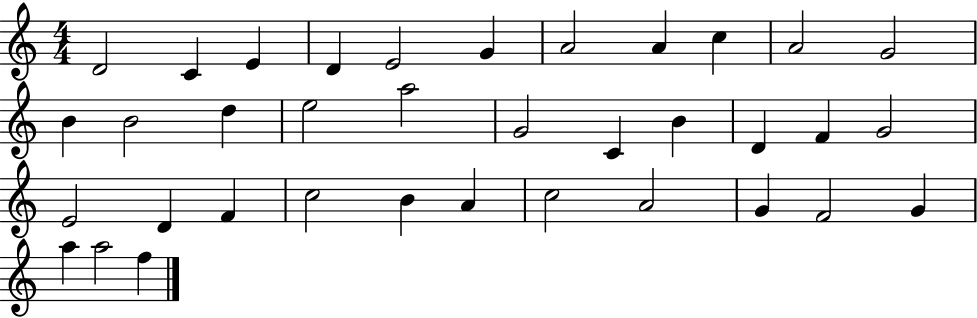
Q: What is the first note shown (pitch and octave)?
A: D4